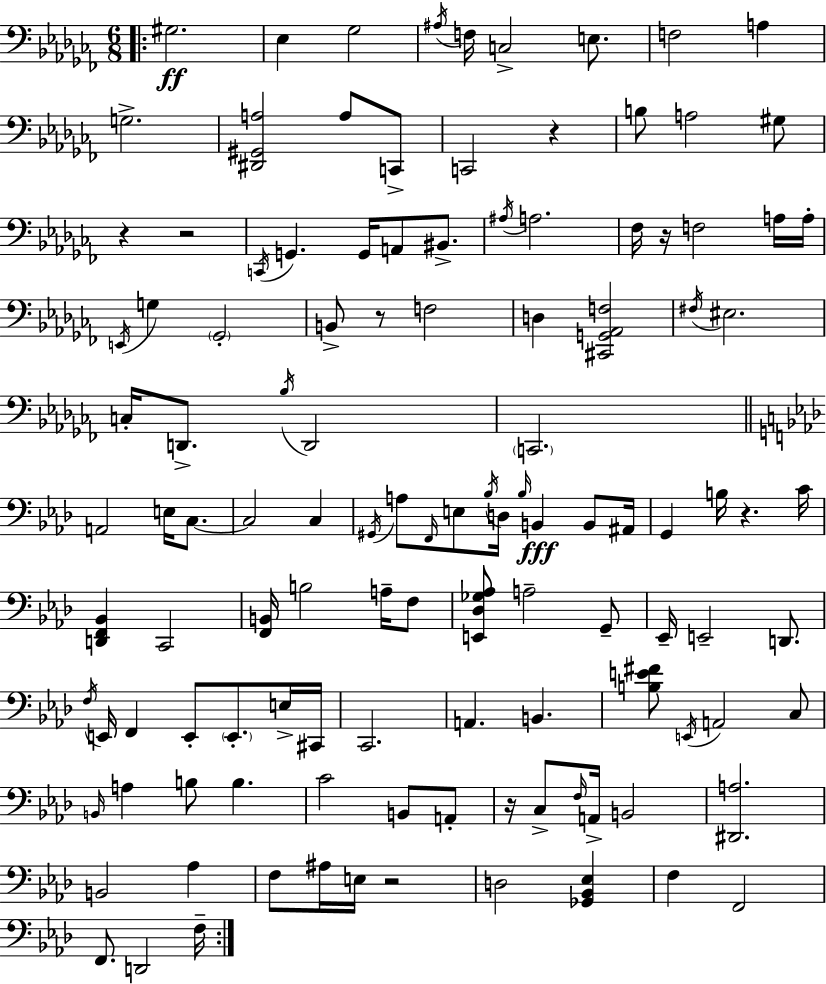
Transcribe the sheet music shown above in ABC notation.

X:1
T:
M:6/8
L:1/8
K:Abm clef=bass
|: !ff!^G,6 | E,2 G,4 | {/^A,/2} =F,/2 !accent!=C,4 =E,3/2 | =F,4 =A,2 |
!accent!=G,6 | [^D,,^G,,=A,]4 =A, !accent!=C,, | =C,,4 z2 | =B, =A,4 ^G, |
z2 z4 | {/=C,,/2} =G,,3 =G,,/2 =A,, !accent!^B,,3/2 | {/^A,/2} =A,6 | F,/2 z/2 =F,4 =A,/2 .=A,/2 |
{/=E,,/2} =G,2 ._G,,4 | !accent!=B,, z =F,4 | =D,2 [^C,,=G,,A,,=F,]4 | {/^F,/2} ^E,6 |
.=C,/2 !accent!=D,,3/2 {/B,/2} =D,,4 | =C,,6 ||
K:Ab clef=bass
=A,,4 =E,/2 C,3/2- | C,4 C,2 | {/^G,,/2} =A, {F,,/2} =E, {/B,/2} =D,/2 {B,/2} !fff!=B,,2 =B,, ^A,,/2 | G,,2 =B,/2 z3 C/2 |
[=D,,F,,B,,]2 C,,4 | [F,,=B,,]/2 =B,4 !tenuto!=A,/2 F, | [=E,,D,_G,A,] !tenuto!=A,4 !tenuto!=G,, | !tenuto!E,,/2 !tenuto!=E,,4 =D,,3/2 |
{/F,/2} =E,,/2 F,,2 .=E,, .=E,,3/2 !accent!=E,/2 ^C,,/2 | C,,6 | =A,,3 =B,,3 | [=B,=E^F] {/=E,,/2} =A,,4 C, |
{=B,,/2} =A,2 =B, =B,3 | C4 =B,, .=A,, | z/2 !accent!C, {F,/2} !accent!=A,,/2 =B,,4 | [^D,,=A,]6 |
=B,,4 A,2 | F, ^A,/2 =E,/2 z4 | =D,4 [_G,,B,,E,]2 | F,2 F,,4 |
F,,3/2 =D,,4 !tenuto!F,/2 :|